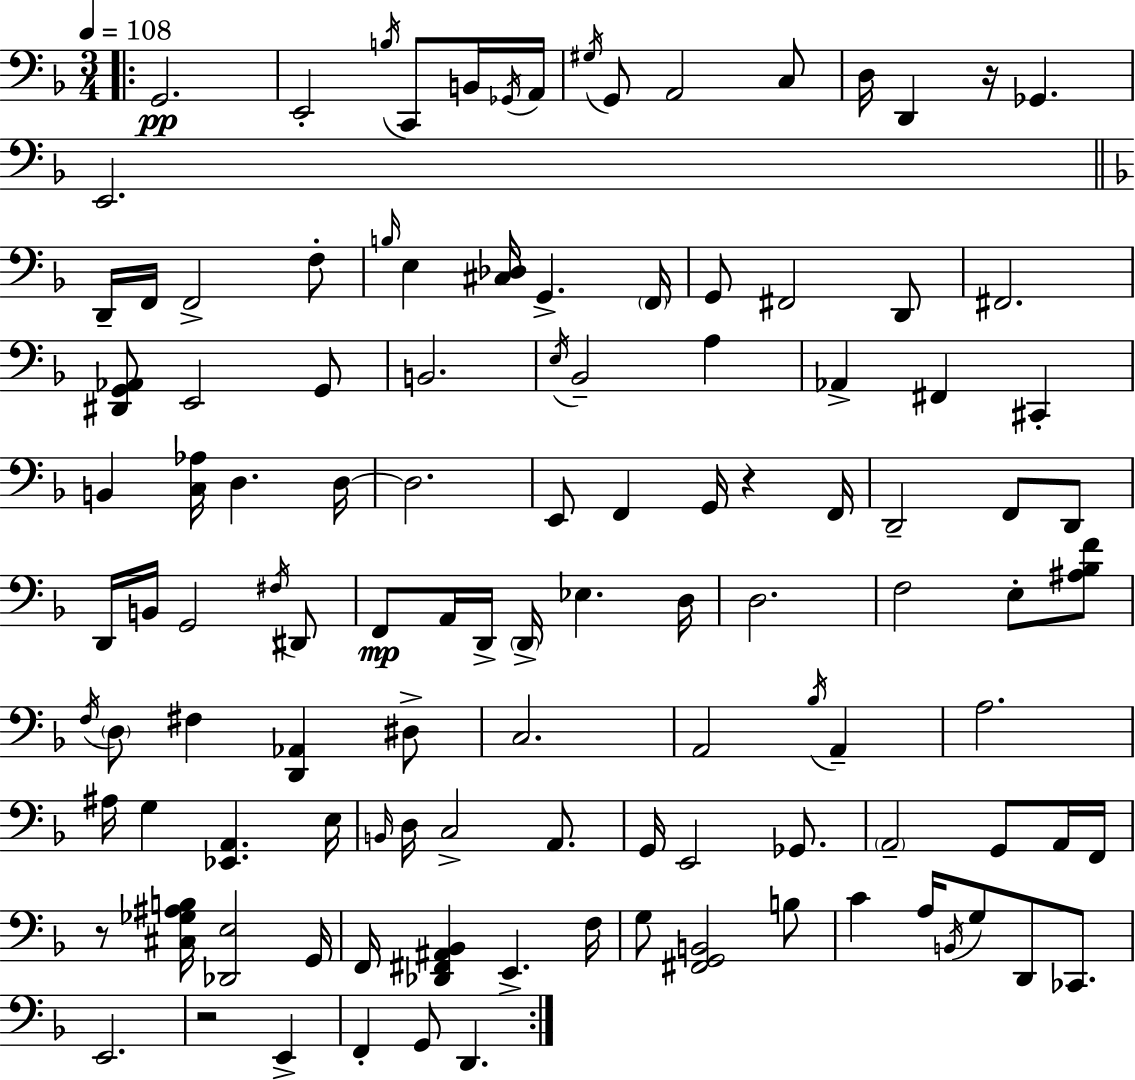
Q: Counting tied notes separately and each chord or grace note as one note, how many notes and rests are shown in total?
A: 115